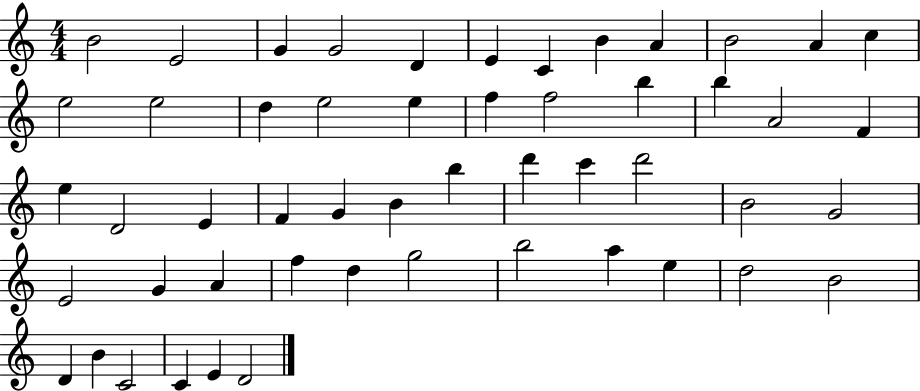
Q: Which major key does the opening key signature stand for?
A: C major